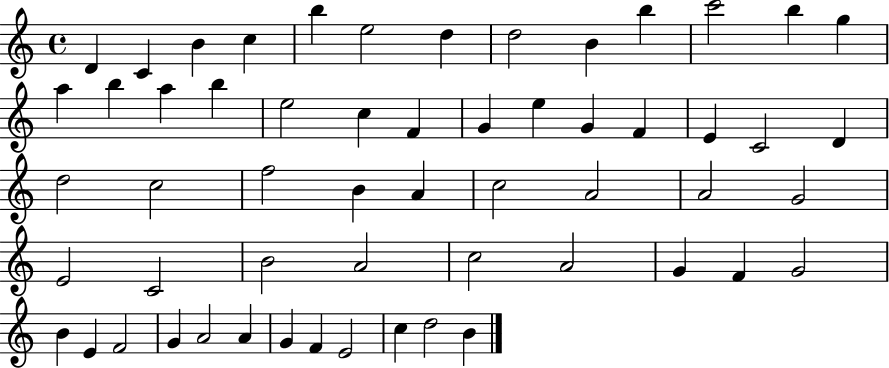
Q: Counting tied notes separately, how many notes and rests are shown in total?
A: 57